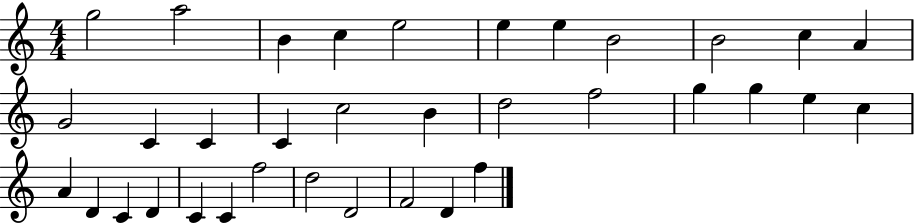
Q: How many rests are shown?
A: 0